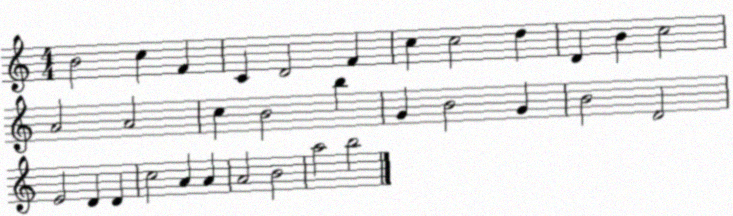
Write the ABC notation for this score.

X:1
T:
M:4/4
L:1/8
K:C
B4 c2 F2 | C2 D4 F2 | c2 c4 d2 | D2 B2 c4 |
A4 A4 | c2 B4 b2 | G2 B4 G2 | B4 D4 |
E4 D2 D2 | c4 A2 A2 | A4 B4 | a4 b4 |]